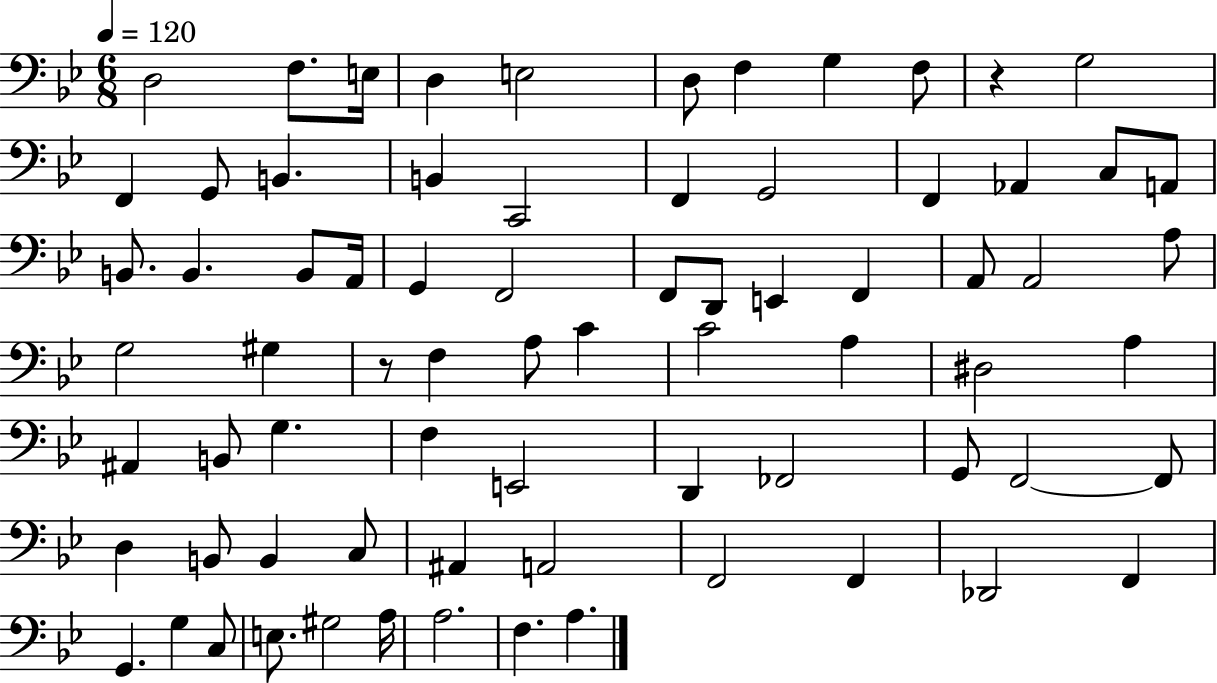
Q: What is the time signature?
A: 6/8